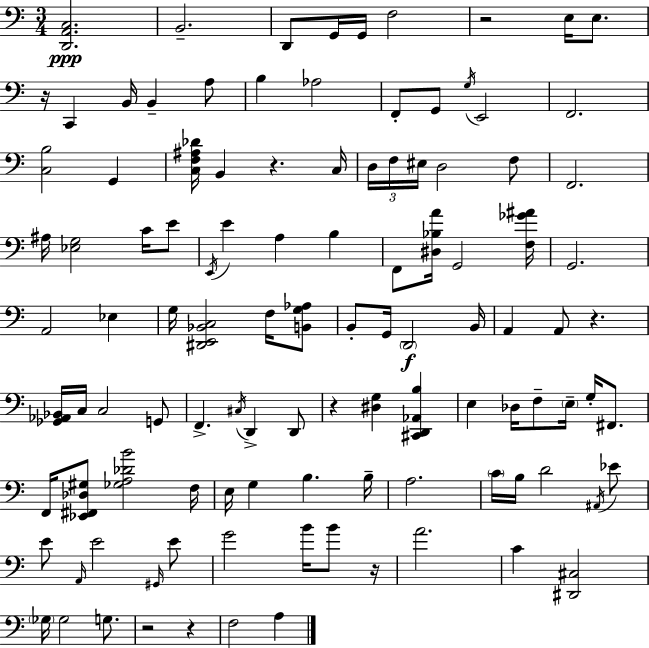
[D2,A2,C3]/h. B2/h. D2/e G2/s G2/s F3/h R/h E3/s E3/e. R/s C2/q B2/s B2/q A3/e B3/q Ab3/h F2/e G2/e {G3/s} E2/h F2/h. [C3,B3]/h G2/q [C3,F3,A#3,Db4]/s B2/q R/q. C3/s 3(D3/s F3/s E#3/s) D3/h F3/e F2/h. A#3/s [Eb3,G3]/h C4/s E4/e {E2/s} E4/q A3/q B3/q F2/e [D#3,Bb3,A4]/s G2/h [F3,Gb4,A#4]/s G2/h. A2/h Eb3/q G3/s [D#2,E2,Bb2,C3]/h F3/s [B2,G3,Ab3]/e B2/e G2/s D2/h B2/s A2/q A2/e R/q. [Gb2,Ab2,Bb2]/s C3/s C3/h G2/e F2/q. {C#3/s} D2/q D2/e R/q [D#3,G3]/q [C#2,D2,Ab2,B3]/q E3/q Db3/s F3/e E3/s G3/s F#2/e. F2/s [Eb2,F#2,Db3,G#3]/e [Gb3,A3,Db4,B4]/h F3/s E3/s G3/q B3/q. B3/s A3/h. C4/s B3/s D4/h {A#2/s} Eb4/e E4/e {A2/s} E4/h {G#2/s} E4/e G4/h B4/s B4/e R/s A4/h. C4/q [D#2,C#3]/h Gb3/s Gb3/h G3/e. R/h R/q F3/h A3/q